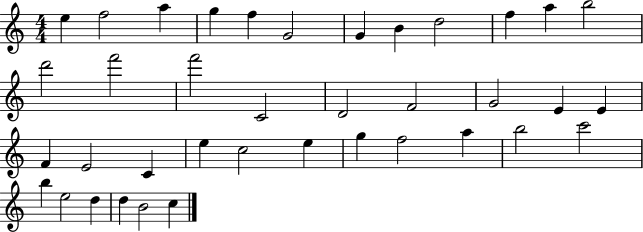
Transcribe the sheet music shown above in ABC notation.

X:1
T:
M:4/4
L:1/8
K:C
e2 f4 a2 | g2 f2 G4 | G2 B2 d4 | f2 a2 b4 |
d'4 f'4 | f'4 C4 | D4 F4 | G4 E2 E2 |
F2 E4 C2 | e2 c4 e2 | g2 f4 a2 | b4 c'4 |
b2 e4 d2 | d2 B4 c2 |]